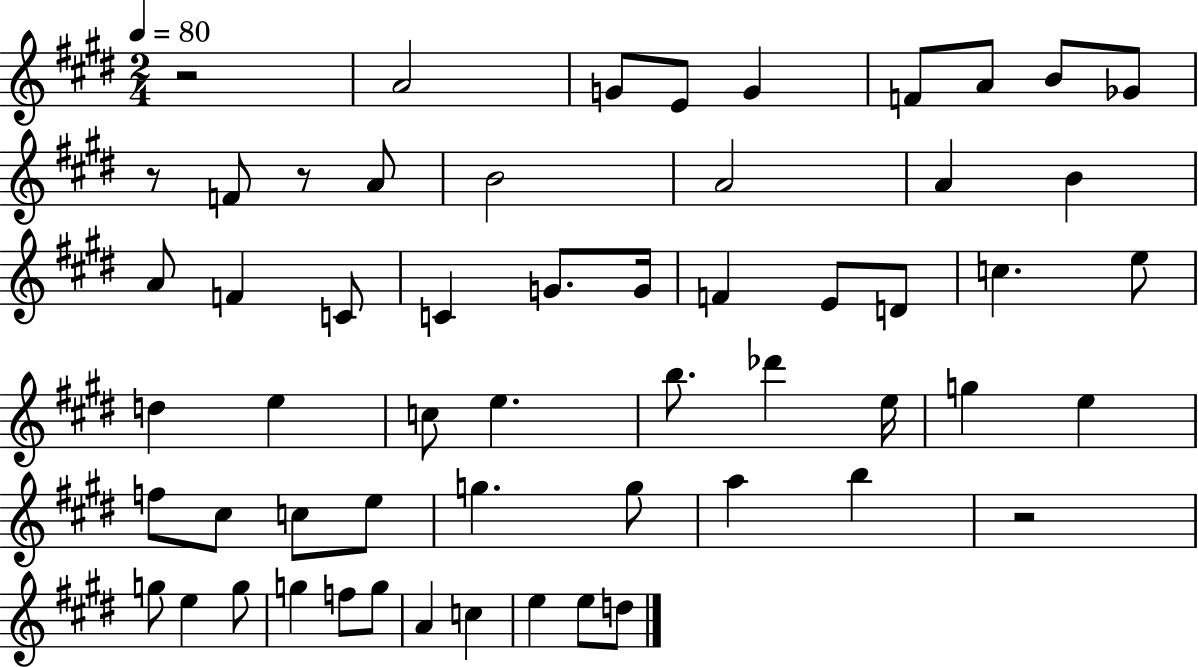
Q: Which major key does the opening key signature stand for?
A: E major